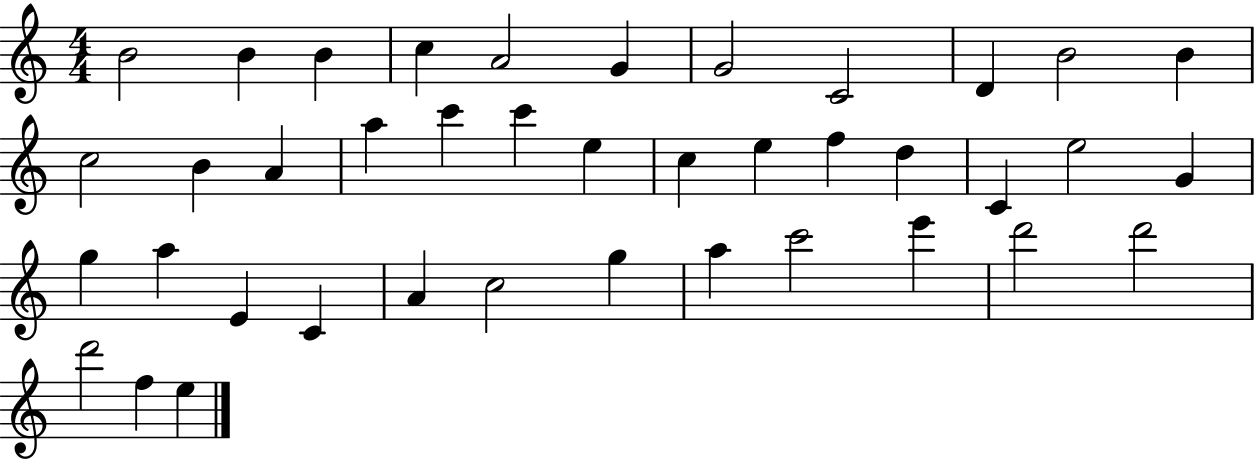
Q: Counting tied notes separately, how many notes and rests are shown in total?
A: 40